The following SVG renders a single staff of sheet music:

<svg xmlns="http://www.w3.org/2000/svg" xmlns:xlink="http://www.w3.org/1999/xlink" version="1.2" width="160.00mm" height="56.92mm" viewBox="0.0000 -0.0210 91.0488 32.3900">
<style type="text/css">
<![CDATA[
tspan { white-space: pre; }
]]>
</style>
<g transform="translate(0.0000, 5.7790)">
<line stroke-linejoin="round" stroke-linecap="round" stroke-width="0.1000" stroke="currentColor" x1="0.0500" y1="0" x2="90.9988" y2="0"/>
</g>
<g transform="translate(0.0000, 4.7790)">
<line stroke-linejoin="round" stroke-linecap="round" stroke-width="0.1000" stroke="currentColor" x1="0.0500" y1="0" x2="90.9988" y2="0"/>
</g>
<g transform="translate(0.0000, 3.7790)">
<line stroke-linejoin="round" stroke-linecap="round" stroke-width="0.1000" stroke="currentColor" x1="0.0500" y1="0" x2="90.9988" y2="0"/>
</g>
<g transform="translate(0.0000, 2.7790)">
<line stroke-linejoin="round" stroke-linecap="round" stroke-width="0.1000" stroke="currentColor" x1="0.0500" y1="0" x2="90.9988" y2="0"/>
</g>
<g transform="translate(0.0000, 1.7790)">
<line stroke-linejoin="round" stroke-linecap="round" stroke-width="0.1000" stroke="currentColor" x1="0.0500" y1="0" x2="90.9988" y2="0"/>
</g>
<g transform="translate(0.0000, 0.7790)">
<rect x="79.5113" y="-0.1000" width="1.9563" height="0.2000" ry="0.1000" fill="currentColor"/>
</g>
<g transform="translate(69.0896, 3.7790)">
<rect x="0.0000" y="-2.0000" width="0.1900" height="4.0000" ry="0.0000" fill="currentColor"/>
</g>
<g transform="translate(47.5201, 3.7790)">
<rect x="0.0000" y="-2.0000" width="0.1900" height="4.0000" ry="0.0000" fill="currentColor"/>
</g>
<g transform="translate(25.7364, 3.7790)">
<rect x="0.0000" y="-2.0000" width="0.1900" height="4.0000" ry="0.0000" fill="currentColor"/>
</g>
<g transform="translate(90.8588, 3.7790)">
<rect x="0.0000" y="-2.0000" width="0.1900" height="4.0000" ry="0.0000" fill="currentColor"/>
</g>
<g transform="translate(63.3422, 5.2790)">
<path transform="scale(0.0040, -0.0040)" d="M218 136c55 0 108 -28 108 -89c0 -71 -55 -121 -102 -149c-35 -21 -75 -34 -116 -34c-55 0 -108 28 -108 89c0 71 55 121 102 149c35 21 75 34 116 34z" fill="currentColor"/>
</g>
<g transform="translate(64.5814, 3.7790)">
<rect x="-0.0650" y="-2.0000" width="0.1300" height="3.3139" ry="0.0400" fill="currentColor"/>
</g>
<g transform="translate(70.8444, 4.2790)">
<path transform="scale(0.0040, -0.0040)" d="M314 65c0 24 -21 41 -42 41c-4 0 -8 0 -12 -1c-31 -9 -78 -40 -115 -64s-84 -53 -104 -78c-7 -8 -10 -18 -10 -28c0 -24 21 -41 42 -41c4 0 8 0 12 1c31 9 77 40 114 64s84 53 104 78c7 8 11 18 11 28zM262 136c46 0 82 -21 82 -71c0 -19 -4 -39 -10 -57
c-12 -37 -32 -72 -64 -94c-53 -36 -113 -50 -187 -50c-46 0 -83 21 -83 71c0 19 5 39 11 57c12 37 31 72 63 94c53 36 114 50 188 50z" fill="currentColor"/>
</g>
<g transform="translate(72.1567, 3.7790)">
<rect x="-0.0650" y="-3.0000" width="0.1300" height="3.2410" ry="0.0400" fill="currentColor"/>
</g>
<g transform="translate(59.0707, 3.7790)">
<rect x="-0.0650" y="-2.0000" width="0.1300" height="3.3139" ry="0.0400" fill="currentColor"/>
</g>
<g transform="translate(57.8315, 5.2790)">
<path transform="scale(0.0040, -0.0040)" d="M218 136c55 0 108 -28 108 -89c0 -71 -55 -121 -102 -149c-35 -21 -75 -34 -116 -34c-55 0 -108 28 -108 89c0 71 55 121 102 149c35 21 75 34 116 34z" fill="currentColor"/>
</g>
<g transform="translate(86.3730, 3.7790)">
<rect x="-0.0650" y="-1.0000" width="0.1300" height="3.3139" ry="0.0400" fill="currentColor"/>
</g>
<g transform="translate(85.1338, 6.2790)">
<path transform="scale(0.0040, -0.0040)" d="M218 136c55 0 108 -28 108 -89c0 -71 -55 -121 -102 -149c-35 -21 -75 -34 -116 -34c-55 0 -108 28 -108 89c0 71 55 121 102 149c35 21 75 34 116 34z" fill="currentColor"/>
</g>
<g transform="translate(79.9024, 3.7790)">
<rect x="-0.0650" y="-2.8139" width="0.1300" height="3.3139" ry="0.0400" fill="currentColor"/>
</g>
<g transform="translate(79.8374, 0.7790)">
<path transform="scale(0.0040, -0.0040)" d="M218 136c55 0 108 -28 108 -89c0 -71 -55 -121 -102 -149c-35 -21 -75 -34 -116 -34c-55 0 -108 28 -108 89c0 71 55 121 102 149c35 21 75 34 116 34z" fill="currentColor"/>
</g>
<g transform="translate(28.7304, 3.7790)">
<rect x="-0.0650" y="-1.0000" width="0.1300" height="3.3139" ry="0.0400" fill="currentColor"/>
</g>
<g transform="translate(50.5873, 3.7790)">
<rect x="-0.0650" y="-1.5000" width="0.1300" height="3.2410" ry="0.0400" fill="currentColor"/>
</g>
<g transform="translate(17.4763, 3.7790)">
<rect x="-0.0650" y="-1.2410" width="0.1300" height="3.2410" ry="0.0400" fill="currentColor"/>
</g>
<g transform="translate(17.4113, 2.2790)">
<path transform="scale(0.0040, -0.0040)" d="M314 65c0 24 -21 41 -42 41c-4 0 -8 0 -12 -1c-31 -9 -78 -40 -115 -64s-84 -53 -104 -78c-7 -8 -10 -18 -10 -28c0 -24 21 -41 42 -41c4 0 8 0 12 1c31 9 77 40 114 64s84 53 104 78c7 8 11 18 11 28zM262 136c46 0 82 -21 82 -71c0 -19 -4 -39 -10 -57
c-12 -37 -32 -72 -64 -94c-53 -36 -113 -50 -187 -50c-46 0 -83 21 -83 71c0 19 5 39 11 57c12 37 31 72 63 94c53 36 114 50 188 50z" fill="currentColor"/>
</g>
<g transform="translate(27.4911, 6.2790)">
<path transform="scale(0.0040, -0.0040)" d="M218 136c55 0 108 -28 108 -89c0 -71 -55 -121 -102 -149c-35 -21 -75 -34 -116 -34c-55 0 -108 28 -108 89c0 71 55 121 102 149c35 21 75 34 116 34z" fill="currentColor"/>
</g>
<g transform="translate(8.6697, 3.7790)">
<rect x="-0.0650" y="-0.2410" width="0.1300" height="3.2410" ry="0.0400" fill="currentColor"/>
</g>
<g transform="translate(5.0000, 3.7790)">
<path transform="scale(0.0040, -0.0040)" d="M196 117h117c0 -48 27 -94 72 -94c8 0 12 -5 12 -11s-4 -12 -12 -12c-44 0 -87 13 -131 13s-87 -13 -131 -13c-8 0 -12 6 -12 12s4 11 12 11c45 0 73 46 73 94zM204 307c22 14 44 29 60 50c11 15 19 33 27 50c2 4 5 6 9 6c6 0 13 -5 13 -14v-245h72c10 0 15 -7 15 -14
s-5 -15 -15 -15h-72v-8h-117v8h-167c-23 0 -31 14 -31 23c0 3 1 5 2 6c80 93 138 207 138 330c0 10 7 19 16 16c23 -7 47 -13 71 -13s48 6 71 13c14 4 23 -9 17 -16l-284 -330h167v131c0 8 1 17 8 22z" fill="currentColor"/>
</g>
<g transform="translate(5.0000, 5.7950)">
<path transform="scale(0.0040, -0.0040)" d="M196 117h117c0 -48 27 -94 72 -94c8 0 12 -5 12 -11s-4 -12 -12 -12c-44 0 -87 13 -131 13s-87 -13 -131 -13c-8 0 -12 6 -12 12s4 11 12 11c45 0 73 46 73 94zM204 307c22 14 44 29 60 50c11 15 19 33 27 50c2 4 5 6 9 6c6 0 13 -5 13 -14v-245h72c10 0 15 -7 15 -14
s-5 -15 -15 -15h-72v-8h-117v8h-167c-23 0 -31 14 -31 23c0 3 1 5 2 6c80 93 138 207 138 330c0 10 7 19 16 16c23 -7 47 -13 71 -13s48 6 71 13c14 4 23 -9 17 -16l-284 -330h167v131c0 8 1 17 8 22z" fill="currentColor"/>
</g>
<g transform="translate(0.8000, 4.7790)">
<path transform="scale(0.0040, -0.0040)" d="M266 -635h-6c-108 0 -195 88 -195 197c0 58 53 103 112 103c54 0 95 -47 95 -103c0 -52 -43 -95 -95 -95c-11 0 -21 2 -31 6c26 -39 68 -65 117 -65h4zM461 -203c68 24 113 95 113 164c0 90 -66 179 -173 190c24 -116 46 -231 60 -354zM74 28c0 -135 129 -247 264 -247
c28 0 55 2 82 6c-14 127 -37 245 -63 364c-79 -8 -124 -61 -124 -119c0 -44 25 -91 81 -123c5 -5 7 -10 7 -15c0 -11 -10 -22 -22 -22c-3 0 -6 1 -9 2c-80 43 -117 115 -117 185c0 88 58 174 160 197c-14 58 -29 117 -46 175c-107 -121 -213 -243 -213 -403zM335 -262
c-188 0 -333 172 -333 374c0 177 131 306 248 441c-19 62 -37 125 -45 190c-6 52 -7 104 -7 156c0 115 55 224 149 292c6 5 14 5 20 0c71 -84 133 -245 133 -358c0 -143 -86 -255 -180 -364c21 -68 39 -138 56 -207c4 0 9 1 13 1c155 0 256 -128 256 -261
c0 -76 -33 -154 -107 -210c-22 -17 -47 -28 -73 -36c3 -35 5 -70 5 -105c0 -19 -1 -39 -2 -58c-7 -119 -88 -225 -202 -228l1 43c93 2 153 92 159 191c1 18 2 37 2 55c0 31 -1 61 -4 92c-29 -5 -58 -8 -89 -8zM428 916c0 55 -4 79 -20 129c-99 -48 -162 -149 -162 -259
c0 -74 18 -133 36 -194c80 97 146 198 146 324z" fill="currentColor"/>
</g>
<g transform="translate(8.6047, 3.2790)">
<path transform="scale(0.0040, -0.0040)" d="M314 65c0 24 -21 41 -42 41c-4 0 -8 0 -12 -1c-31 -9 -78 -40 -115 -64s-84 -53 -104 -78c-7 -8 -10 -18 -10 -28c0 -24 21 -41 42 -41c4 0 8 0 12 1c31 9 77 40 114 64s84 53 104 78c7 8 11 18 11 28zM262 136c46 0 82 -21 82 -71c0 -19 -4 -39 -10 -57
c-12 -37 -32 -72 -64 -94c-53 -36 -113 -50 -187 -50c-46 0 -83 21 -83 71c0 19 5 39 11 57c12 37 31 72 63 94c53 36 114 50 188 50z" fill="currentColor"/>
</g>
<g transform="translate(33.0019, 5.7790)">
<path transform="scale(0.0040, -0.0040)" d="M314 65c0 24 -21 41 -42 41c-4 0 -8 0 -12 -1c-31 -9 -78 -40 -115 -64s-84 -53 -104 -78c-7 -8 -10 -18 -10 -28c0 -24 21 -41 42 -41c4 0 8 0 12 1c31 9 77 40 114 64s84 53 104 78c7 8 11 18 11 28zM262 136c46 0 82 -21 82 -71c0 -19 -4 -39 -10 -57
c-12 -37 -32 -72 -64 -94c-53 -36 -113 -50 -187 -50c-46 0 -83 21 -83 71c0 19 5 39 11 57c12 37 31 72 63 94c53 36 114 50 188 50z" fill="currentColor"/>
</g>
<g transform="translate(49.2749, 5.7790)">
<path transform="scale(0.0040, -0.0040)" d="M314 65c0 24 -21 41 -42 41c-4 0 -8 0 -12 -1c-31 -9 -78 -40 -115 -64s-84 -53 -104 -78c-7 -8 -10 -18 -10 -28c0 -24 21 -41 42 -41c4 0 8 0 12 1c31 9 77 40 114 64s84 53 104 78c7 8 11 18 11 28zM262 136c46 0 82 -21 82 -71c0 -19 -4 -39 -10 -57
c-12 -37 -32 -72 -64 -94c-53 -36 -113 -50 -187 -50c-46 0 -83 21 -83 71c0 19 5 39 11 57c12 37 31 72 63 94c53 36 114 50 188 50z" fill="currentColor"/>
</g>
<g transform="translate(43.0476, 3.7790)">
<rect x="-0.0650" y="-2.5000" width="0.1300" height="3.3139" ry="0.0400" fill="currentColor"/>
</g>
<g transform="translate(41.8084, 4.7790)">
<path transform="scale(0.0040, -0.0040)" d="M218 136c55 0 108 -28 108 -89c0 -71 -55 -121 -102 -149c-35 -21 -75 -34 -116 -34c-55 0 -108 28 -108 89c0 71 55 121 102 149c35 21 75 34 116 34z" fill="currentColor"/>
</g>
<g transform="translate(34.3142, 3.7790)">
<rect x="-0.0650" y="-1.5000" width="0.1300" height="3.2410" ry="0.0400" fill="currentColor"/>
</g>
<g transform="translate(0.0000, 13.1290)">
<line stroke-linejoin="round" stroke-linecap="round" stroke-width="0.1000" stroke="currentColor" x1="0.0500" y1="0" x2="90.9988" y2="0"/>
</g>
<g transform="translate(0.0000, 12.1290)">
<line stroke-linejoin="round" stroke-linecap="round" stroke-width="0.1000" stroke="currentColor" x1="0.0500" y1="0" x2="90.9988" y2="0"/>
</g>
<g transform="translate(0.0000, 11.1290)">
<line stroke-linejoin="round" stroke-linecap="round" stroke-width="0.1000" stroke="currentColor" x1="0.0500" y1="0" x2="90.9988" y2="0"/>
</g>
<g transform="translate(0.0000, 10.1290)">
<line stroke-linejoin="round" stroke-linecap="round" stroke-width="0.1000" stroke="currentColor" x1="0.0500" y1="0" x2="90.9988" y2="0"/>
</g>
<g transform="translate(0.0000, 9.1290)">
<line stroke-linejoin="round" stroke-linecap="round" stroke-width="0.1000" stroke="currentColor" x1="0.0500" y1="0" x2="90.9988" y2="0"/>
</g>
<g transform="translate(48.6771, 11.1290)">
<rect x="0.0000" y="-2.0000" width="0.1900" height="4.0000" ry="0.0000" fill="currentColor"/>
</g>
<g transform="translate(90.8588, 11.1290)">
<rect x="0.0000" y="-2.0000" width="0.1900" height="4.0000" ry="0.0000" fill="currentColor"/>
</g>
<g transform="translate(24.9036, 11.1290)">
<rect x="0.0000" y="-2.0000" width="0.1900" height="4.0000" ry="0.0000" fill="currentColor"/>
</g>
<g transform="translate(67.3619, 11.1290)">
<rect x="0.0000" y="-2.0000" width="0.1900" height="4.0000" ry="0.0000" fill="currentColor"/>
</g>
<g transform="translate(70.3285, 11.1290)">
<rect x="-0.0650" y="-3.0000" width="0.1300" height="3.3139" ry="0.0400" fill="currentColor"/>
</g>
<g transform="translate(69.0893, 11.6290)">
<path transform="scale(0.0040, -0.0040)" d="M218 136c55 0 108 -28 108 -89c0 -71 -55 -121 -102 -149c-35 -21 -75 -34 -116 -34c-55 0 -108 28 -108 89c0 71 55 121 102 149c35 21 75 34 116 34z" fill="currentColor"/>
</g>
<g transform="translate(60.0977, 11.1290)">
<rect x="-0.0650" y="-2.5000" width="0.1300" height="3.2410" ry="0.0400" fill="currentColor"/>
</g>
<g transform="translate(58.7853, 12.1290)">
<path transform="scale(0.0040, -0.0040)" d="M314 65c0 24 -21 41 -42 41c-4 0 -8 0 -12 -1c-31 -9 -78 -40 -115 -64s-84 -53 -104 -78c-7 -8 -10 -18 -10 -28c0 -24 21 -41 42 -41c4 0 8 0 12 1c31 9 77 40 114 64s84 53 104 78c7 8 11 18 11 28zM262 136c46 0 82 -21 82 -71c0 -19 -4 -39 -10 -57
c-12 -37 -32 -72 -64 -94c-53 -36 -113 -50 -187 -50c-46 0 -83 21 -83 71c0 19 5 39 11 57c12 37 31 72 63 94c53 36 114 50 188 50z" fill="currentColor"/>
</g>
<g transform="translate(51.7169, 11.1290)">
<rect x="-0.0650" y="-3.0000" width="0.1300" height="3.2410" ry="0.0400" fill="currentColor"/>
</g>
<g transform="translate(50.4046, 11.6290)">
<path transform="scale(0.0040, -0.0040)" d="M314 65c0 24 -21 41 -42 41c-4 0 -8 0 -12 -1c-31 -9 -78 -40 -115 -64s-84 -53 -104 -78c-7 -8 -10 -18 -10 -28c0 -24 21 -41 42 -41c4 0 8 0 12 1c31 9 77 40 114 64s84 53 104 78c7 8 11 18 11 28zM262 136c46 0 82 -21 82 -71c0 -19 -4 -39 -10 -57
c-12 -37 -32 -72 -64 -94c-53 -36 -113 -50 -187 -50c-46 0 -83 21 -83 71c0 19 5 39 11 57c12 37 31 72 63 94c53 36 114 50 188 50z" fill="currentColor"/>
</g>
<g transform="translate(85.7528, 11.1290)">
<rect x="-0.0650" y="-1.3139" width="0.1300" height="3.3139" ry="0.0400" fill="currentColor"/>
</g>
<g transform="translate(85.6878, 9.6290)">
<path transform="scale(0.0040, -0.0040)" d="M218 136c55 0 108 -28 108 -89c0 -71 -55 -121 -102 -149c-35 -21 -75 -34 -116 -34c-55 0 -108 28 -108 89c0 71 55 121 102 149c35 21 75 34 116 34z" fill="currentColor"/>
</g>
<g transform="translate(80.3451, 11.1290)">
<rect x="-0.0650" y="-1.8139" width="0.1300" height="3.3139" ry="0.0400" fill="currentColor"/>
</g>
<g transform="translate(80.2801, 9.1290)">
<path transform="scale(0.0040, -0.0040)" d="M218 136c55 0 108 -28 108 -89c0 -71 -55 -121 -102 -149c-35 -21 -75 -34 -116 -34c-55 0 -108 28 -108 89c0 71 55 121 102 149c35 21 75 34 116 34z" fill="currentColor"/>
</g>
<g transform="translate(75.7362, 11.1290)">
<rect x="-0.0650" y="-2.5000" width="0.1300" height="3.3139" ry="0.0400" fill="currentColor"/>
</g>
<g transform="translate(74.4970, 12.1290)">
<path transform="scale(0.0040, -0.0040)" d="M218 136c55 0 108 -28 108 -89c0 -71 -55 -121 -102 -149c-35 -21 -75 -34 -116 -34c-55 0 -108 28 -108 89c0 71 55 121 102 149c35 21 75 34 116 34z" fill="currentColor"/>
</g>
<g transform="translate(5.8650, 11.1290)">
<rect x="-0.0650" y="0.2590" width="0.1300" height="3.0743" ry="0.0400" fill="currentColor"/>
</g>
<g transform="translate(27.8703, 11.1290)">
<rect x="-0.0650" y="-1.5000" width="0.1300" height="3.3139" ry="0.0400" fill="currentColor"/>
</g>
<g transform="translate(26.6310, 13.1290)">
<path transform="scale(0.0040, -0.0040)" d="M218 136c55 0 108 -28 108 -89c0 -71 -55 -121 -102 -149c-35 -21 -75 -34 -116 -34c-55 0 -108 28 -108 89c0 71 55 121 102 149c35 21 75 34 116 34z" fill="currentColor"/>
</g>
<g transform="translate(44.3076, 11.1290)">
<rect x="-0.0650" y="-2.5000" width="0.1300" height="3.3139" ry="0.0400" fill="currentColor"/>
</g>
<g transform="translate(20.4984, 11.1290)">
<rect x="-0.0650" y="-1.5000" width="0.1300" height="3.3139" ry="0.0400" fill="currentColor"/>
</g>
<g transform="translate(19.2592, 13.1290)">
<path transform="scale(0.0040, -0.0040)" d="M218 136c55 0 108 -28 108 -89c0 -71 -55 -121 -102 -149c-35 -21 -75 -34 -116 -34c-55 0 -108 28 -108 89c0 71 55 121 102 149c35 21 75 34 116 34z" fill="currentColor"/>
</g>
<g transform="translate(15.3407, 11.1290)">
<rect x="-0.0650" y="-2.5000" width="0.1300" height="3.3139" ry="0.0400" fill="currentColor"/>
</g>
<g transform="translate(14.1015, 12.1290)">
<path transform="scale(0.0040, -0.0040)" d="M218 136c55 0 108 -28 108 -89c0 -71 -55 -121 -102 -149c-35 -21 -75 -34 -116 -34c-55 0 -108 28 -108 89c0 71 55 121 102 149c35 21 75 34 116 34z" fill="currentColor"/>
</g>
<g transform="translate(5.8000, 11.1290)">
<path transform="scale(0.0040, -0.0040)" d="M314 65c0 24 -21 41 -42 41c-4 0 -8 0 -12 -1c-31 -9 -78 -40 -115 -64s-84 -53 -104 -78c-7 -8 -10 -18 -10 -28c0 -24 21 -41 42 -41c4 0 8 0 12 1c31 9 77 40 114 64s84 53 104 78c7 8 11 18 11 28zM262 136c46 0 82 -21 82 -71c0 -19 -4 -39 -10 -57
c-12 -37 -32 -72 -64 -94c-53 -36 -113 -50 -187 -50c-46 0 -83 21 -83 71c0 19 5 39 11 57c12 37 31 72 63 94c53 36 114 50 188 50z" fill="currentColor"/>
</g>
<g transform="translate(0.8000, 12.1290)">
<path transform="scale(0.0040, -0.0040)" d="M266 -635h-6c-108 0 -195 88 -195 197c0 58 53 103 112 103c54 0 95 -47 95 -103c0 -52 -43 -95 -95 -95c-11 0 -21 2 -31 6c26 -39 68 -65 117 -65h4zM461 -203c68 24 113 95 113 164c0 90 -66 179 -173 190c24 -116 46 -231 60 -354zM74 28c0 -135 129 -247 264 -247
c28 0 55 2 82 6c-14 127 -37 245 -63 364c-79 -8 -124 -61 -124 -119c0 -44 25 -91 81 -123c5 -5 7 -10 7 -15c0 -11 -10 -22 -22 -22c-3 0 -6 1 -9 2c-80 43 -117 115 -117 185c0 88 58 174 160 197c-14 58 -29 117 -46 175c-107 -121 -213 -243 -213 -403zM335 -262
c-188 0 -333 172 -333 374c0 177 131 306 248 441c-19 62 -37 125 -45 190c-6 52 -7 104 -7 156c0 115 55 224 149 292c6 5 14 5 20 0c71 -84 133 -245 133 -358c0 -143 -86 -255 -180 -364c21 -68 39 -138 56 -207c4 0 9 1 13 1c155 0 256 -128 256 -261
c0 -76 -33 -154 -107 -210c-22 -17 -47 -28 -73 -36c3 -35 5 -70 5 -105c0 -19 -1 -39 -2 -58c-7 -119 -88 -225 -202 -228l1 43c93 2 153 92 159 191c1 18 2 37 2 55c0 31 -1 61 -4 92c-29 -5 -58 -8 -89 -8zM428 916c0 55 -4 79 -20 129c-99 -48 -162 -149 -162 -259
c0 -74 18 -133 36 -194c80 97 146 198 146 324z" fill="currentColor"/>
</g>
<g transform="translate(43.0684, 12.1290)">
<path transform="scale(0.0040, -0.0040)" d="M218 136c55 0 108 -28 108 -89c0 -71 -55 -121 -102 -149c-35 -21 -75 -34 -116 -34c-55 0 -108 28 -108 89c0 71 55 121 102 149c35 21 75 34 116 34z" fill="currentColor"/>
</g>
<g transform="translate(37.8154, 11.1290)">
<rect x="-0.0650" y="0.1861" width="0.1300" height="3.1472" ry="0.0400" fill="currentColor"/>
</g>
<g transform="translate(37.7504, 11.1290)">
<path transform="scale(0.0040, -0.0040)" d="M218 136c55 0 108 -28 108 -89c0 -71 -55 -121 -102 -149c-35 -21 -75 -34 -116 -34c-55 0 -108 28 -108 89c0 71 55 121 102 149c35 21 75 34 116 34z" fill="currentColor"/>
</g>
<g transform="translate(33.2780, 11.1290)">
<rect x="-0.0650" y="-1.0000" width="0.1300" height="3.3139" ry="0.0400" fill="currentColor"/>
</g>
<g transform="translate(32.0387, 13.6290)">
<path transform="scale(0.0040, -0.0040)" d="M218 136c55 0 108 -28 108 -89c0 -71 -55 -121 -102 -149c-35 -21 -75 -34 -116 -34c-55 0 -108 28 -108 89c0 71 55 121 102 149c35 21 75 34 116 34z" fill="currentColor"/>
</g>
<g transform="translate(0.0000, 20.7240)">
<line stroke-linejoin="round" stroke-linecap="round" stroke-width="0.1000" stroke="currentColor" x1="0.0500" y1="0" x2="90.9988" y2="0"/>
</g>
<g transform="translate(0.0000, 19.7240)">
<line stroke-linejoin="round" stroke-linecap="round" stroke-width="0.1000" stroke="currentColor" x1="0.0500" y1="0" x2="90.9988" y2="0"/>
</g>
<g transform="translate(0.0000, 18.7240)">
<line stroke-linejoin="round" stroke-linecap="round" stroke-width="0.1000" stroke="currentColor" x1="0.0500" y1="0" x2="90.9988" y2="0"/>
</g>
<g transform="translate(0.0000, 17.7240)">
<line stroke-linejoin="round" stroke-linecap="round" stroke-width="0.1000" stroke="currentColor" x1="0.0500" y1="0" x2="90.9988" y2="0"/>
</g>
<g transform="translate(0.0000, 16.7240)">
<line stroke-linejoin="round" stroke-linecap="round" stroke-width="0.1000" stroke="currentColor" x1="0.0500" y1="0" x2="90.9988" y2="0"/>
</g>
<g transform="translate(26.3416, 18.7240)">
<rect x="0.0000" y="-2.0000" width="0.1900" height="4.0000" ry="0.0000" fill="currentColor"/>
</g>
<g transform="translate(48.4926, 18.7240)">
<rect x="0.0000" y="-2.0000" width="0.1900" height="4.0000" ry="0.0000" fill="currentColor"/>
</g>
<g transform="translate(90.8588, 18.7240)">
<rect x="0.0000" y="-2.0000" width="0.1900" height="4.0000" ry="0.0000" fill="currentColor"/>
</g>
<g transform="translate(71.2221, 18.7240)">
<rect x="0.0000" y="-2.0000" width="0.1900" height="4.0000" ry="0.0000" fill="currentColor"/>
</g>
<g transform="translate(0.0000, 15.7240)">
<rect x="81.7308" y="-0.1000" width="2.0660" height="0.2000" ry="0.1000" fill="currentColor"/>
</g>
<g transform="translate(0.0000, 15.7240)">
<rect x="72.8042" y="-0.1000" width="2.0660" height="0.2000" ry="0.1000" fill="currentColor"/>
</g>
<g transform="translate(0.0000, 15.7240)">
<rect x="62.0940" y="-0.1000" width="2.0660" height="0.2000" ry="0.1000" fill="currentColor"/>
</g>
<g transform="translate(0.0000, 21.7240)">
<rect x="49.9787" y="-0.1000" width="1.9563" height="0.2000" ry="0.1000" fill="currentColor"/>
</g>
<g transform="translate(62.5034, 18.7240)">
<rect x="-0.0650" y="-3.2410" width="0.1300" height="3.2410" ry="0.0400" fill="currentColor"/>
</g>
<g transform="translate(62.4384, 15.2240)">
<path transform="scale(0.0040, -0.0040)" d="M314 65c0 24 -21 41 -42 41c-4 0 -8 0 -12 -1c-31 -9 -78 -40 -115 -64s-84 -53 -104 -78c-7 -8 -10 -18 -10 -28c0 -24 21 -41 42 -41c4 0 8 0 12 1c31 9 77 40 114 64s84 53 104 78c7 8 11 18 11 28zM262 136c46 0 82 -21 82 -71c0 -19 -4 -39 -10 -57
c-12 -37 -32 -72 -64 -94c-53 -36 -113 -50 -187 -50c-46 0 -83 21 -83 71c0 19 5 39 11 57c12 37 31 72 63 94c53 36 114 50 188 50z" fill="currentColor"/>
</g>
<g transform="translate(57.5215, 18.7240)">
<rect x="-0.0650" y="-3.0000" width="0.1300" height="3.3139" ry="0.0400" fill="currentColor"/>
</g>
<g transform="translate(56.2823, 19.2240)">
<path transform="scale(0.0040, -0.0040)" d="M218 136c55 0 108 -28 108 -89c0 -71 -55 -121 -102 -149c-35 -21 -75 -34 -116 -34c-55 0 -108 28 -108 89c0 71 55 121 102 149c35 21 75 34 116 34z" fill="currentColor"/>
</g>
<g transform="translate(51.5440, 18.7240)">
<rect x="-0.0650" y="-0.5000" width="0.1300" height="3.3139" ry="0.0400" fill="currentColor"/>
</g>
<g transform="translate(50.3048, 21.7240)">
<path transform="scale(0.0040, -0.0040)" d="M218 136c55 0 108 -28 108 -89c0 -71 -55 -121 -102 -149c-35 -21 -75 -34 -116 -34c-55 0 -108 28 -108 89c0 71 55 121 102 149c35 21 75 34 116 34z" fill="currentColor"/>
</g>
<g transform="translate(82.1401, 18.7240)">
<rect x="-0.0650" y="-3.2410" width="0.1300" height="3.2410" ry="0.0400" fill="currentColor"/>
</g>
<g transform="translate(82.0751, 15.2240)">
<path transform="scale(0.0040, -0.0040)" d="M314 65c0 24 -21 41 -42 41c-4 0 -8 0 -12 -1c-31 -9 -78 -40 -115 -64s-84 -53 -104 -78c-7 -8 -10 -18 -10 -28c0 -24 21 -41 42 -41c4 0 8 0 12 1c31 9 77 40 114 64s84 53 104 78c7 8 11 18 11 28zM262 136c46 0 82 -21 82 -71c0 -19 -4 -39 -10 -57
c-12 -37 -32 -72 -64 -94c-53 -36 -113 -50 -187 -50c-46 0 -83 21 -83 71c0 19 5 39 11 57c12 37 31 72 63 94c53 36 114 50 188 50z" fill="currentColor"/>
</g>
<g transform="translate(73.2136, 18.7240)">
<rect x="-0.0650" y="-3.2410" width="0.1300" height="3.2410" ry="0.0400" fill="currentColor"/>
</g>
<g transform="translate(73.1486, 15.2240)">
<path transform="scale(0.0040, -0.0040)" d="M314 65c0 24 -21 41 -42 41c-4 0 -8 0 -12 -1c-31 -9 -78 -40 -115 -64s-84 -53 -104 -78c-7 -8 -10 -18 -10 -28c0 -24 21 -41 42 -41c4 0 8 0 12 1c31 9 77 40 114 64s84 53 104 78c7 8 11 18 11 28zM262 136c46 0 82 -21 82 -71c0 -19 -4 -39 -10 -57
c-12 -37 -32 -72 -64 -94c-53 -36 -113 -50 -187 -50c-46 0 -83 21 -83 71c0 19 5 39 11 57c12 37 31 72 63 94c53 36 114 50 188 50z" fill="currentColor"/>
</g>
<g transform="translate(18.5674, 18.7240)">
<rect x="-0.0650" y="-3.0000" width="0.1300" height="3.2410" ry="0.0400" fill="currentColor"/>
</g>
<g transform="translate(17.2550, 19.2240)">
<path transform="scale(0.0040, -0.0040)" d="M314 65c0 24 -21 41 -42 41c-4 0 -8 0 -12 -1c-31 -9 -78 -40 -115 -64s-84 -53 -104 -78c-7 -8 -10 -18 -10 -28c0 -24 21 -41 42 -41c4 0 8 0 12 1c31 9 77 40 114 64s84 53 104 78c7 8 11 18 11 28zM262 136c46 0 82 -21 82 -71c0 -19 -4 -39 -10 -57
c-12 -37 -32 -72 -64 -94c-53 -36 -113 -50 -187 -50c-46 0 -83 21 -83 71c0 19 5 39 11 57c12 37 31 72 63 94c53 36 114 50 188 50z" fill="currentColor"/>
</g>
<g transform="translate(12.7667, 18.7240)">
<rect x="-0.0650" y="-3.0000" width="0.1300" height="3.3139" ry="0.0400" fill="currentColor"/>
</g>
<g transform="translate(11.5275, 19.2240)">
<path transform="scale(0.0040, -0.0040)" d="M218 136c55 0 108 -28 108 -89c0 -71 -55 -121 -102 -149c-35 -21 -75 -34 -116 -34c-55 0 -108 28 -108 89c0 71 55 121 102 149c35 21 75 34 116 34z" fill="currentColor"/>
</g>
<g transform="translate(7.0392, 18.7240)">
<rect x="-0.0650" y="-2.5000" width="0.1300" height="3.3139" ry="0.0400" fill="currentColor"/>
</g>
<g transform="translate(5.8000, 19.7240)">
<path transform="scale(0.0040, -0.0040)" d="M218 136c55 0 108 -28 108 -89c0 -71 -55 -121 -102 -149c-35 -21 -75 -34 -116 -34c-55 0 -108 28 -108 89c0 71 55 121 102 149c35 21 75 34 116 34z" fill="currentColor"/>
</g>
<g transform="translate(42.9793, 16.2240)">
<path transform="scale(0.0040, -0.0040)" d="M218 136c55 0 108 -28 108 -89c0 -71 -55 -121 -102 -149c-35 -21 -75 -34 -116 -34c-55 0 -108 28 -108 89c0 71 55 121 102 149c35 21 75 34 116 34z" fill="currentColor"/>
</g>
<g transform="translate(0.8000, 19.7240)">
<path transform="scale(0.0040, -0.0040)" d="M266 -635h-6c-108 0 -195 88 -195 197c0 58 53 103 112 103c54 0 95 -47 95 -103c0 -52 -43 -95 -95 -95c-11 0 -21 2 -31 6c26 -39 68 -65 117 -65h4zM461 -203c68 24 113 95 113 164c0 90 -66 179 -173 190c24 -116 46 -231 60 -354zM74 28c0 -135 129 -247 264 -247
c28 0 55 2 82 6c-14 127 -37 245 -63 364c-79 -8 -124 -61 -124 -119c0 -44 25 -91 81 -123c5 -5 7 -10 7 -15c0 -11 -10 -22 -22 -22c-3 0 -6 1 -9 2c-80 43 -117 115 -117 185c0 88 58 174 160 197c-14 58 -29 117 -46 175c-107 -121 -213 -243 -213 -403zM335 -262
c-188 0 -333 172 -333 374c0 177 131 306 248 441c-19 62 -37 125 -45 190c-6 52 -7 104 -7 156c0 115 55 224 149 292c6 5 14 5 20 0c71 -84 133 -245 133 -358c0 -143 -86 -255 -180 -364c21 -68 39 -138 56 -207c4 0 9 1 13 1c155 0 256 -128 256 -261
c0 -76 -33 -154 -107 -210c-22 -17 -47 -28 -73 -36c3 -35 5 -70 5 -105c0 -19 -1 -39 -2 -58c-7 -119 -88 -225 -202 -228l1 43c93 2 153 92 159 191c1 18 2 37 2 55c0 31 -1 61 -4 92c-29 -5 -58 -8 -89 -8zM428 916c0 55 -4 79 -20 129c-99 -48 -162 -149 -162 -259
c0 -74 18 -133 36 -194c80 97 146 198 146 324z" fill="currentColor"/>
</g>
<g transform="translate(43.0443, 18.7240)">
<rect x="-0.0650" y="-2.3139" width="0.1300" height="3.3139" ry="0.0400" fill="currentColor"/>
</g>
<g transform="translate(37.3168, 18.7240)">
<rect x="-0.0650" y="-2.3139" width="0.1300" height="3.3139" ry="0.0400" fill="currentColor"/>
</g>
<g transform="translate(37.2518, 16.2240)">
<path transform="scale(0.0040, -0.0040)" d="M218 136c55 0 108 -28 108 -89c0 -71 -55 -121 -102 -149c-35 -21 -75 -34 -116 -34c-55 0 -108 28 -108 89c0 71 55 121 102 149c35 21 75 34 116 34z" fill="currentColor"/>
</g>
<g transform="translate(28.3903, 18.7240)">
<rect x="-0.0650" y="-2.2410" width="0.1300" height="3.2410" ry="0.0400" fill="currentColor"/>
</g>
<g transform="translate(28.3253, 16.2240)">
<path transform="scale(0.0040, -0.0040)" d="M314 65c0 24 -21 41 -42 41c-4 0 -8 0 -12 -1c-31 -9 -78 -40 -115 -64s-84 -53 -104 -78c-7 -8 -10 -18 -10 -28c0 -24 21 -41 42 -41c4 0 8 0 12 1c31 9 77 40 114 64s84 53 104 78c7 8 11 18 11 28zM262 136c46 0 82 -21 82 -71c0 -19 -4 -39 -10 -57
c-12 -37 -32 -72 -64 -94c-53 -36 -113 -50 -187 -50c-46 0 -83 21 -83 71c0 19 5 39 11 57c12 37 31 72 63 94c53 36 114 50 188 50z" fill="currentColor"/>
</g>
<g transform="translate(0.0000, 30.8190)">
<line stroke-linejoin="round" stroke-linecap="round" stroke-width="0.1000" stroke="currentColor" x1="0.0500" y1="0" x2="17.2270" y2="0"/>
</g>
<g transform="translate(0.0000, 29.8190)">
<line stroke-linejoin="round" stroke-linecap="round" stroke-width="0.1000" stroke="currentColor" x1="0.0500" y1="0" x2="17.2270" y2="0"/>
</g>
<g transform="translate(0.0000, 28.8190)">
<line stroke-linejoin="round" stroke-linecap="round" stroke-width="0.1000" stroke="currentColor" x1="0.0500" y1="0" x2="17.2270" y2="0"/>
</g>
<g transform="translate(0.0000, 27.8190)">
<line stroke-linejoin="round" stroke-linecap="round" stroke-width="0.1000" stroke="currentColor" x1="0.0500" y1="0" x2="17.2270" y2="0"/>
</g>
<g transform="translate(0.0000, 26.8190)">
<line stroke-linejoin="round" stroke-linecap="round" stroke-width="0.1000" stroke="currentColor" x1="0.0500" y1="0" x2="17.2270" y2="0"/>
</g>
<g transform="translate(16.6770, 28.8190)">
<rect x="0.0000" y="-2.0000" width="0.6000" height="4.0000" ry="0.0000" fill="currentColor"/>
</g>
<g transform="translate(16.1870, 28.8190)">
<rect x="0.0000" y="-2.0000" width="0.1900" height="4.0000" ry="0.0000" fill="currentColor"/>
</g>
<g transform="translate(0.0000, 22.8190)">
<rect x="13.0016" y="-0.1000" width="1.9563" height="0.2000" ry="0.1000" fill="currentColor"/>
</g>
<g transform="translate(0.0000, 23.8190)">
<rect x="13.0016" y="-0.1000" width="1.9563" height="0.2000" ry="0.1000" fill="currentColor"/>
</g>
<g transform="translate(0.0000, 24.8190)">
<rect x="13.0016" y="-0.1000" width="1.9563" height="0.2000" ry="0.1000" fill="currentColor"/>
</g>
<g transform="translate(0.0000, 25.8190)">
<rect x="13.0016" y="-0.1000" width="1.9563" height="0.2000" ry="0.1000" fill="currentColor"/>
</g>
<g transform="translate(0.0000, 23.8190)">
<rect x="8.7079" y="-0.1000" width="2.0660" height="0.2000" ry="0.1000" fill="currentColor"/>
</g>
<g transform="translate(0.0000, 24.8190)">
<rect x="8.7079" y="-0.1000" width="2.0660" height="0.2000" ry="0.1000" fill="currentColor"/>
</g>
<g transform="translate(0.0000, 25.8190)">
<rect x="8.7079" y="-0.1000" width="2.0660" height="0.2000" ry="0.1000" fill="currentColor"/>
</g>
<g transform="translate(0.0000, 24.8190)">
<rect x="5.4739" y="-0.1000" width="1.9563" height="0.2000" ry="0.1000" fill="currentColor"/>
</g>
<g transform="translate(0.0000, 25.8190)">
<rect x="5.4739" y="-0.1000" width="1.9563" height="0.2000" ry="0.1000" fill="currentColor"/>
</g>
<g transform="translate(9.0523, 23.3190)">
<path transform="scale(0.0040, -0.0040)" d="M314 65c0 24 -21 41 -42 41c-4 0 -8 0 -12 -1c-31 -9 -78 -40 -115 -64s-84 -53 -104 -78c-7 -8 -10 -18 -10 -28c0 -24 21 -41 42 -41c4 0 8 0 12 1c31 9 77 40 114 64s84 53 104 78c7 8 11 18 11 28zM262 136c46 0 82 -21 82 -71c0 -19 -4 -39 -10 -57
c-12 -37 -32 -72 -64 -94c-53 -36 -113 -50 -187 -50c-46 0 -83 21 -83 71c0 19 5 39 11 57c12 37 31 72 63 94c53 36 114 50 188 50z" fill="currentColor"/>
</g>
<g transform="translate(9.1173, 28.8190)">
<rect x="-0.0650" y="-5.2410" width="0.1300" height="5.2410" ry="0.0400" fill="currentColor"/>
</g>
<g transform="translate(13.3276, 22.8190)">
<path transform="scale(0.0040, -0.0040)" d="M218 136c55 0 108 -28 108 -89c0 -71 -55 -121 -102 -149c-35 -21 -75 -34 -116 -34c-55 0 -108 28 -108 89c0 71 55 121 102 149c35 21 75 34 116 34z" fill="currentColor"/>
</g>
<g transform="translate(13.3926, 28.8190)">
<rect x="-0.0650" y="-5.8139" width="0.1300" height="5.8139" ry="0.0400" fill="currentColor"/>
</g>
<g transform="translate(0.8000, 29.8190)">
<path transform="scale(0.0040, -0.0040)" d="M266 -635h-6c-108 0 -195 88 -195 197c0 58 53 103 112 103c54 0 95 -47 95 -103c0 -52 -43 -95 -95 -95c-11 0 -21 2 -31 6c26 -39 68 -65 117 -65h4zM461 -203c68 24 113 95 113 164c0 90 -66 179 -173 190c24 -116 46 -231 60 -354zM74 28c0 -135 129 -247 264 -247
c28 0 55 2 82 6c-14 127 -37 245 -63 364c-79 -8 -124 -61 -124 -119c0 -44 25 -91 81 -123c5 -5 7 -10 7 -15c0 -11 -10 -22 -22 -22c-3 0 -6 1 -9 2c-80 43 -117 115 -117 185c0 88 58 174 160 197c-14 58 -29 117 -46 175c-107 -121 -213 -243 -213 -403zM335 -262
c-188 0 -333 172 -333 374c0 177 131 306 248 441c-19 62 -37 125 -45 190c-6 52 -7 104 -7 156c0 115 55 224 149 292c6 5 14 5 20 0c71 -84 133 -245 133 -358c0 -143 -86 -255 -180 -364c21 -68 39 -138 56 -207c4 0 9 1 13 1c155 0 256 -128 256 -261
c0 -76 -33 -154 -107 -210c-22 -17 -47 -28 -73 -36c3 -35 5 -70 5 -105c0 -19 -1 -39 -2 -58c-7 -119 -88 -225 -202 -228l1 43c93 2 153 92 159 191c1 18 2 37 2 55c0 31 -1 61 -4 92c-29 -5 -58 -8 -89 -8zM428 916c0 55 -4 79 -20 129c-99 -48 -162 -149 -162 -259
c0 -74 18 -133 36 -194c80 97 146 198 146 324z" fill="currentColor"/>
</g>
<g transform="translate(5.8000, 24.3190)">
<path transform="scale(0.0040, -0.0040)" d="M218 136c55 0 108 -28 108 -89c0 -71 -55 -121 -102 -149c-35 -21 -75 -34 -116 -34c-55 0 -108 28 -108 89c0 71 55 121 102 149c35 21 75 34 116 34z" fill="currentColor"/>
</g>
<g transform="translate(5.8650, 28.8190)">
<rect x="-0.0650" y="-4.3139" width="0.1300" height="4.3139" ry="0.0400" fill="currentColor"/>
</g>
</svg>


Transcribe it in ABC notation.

X:1
T:
M:4/4
L:1/8
K:C
c4 e4 | D2 E4 G2 | E4 F2 F2 | A4 a2 D2 |
B4 G2 E2 | E2 D2 B2 G2 | A4 G4 | A2 G2 f2 e2 |
G2 A2 A4 | g4 g2 g2 | C2 A2 b4 | b4 b4 |
d'2 f'4 g'2 |]